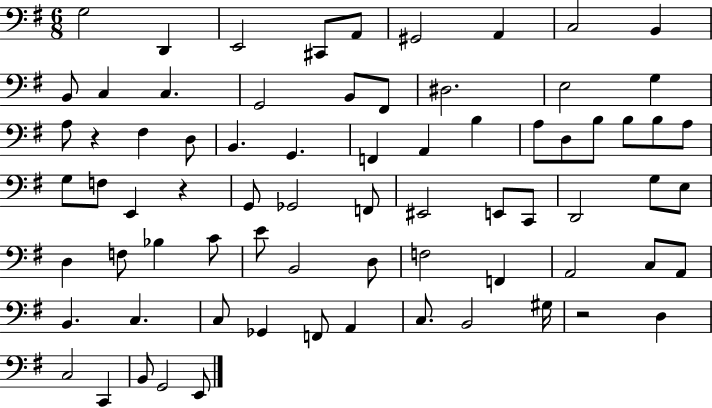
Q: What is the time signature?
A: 6/8